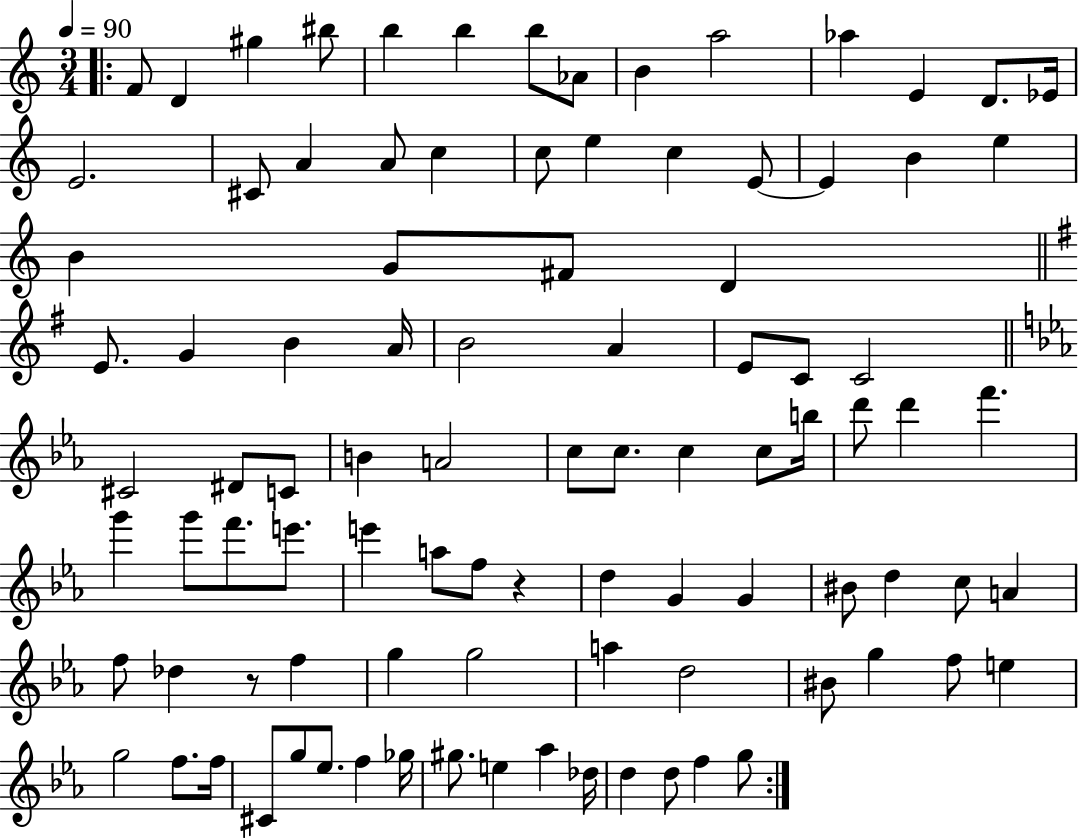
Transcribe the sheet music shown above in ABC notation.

X:1
T:
M:3/4
L:1/8
Q:1/4=90
K:C
|: F D2 ^g2 ^b | b2 b2 b _A | B2 a4 | _a2 E2 D3/2 _E/2 |
E6 | ^C A2 A =c2 | c e2 c2 E- | E2 B2 e2 |
B2 G ^F D2 ||
K:G
E3/2 G2 B2 A/2 | B4 A2 | E C C4 ||
K:Eb
^C4 ^D =C | =B2 =A4 | c c3/2 c2 c =b/2 | d' d'2 f'3 |
g'2 g' f'3/2 =e'3/2 | =e'2 =a f z2 | d2 G2 G2 | ^B d2 c =A2 |
f _d2 z f2 | g2 g4 | =a2 d4 | ^B g2 f =e2 |
g4 f3/2 f/2 | ^C g e3/2 f2 _g/2 | ^g3/2 =e2 a2 _d/2 | d2 d f2 g :|